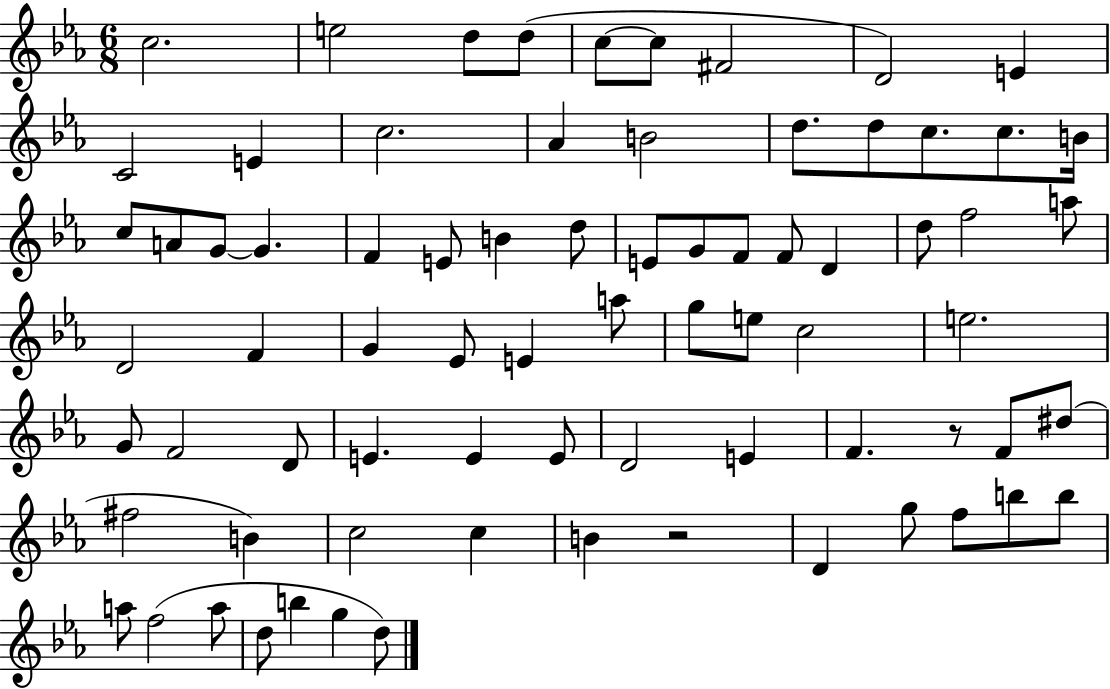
{
  \clef treble
  \numericTimeSignature
  \time 6/8
  \key ees \major
  c''2. | e''2 d''8 d''8( | c''8~ c''8 fis'2 | d'2) e'4 | \break c'2 e'4 | c''2. | aes'4 b'2 | d''8. d''8 c''8. c''8. b'16 | \break c''8 a'8 g'8~ g'4. | f'4 e'8 b'4 d''8 | e'8 g'8 f'8 f'8 d'4 | d''8 f''2 a''8 | \break d'2 f'4 | g'4 ees'8 e'4 a''8 | g''8 e''8 c''2 | e''2. | \break g'8 f'2 d'8 | e'4. e'4 e'8 | d'2 e'4 | f'4. r8 f'8 dis''8( | \break fis''2 b'4) | c''2 c''4 | b'4 r2 | d'4 g''8 f''8 b''8 b''8 | \break a''8 f''2( a''8 | d''8 b''4 g''4 d''8) | \bar "|."
}